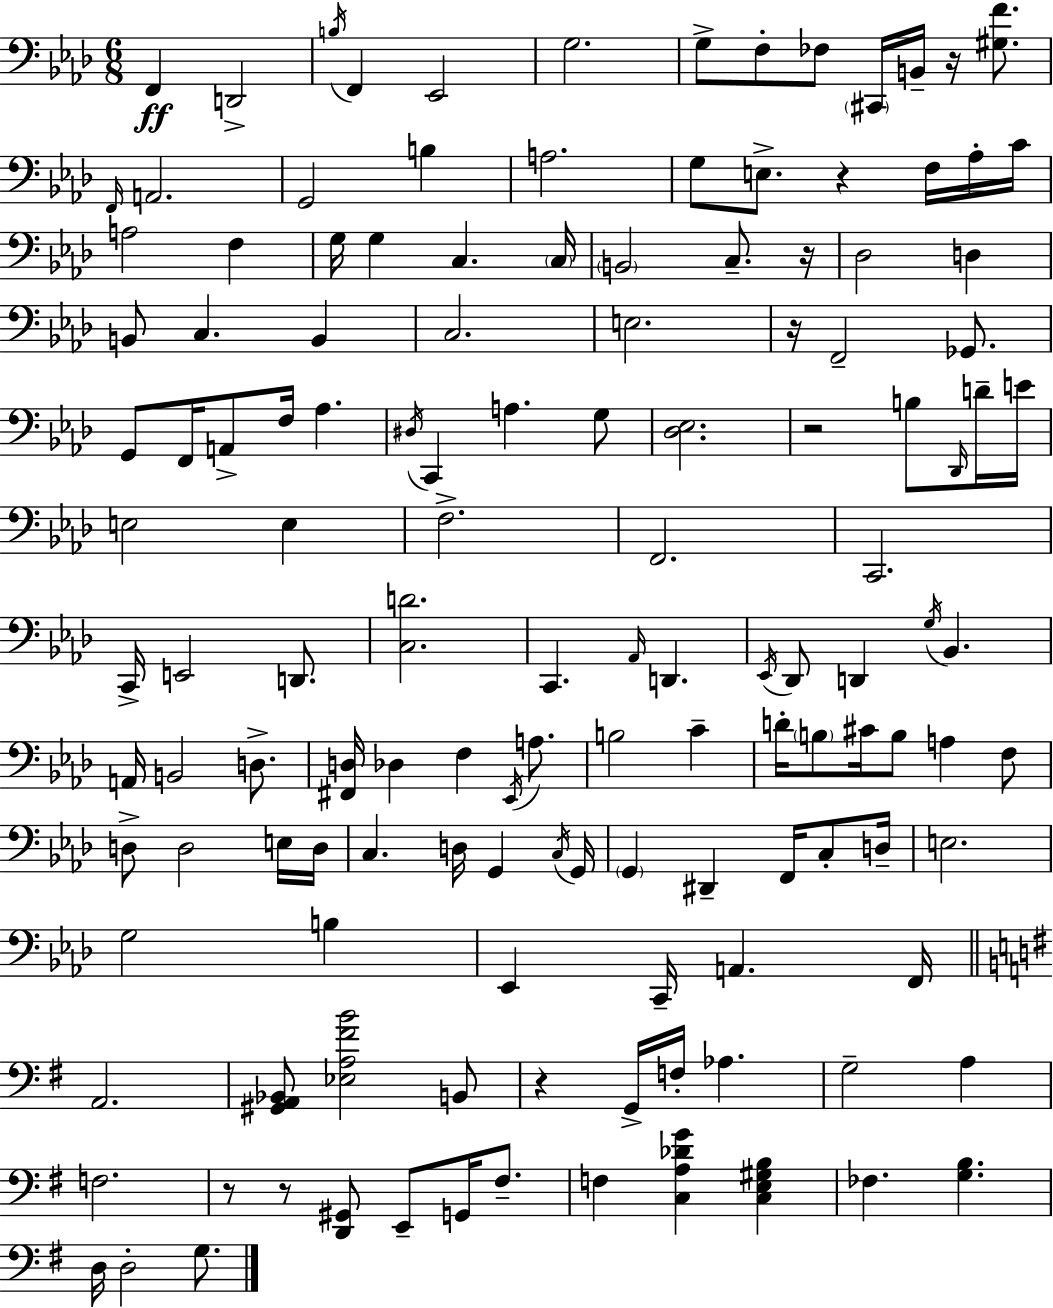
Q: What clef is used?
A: bass